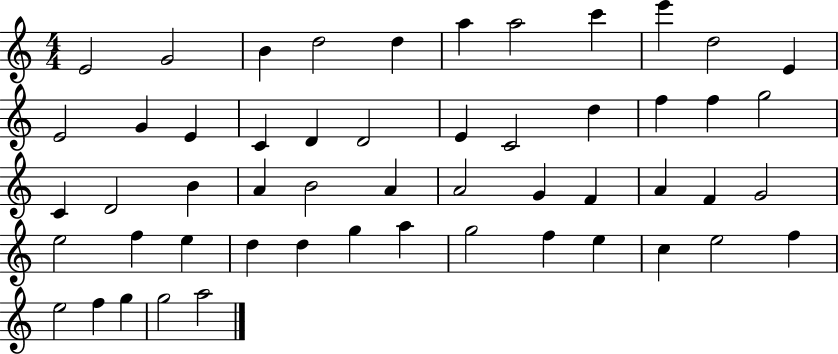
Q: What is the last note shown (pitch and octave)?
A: A5